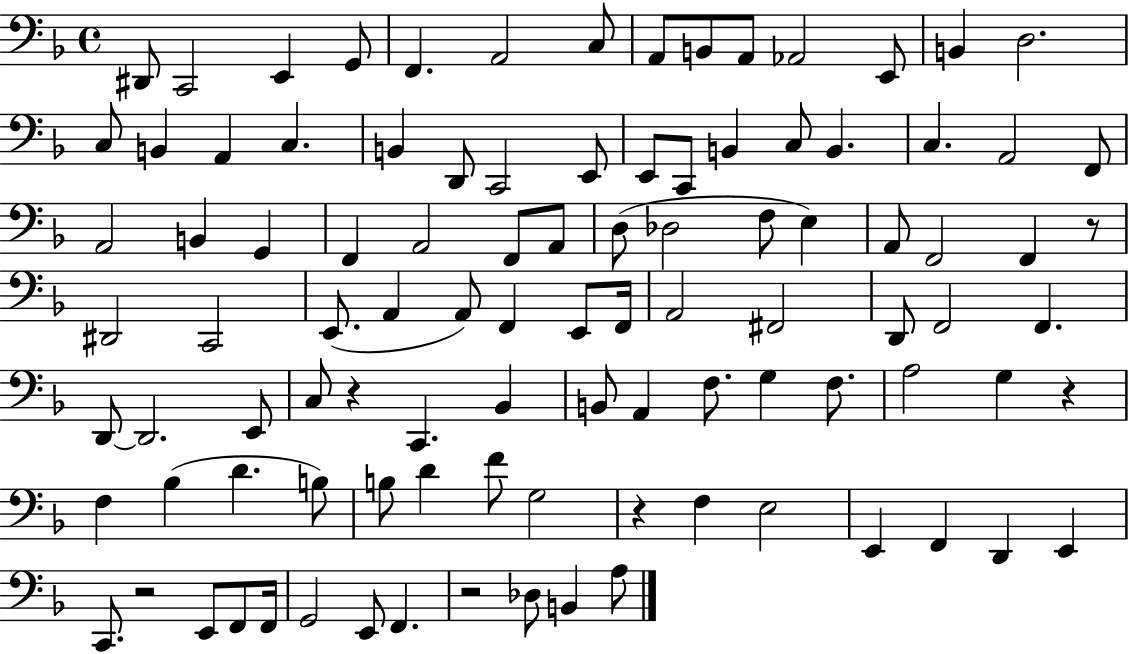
D#2/e C2/h E2/q G2/e F2/q. A2/h C3/e A2/e B2/e A2/e Ab2/h E2/e B2/q D3/h. C3/e B2/q A2/q C3/q. B2/q D2/e C2/h E2/e E2/e C2/e B2/q C3/e B2/q. C3/q. A2/h F2/e A2/h B2/q G2/q F2/q A2/h F2/e A2/e D3/e Db3/h F3/e E3/q A2/e F2/h F2/q R/e D#2/h C2/h E2/e. A2/q A2/e F2/q E2/e F2/s A2/h F#2/h D2/e F2/h F2/q. D2/e D2/h. E2/e C3/e R/q C2/q. Bb2/q B2/e A2/q F3/e. G3/q F3/e. A3/h G3/q R/q F3/q Bb3/q D4/q. B3/e B3/e D4/q F4/e G3/h R/q F3/q E3/h E2/q F2/q D2/q E2/q C2/e. R/h E2/e F2/e F2/s G2/h E2/e F2/q. R/h Db3/e B2/q A3/e